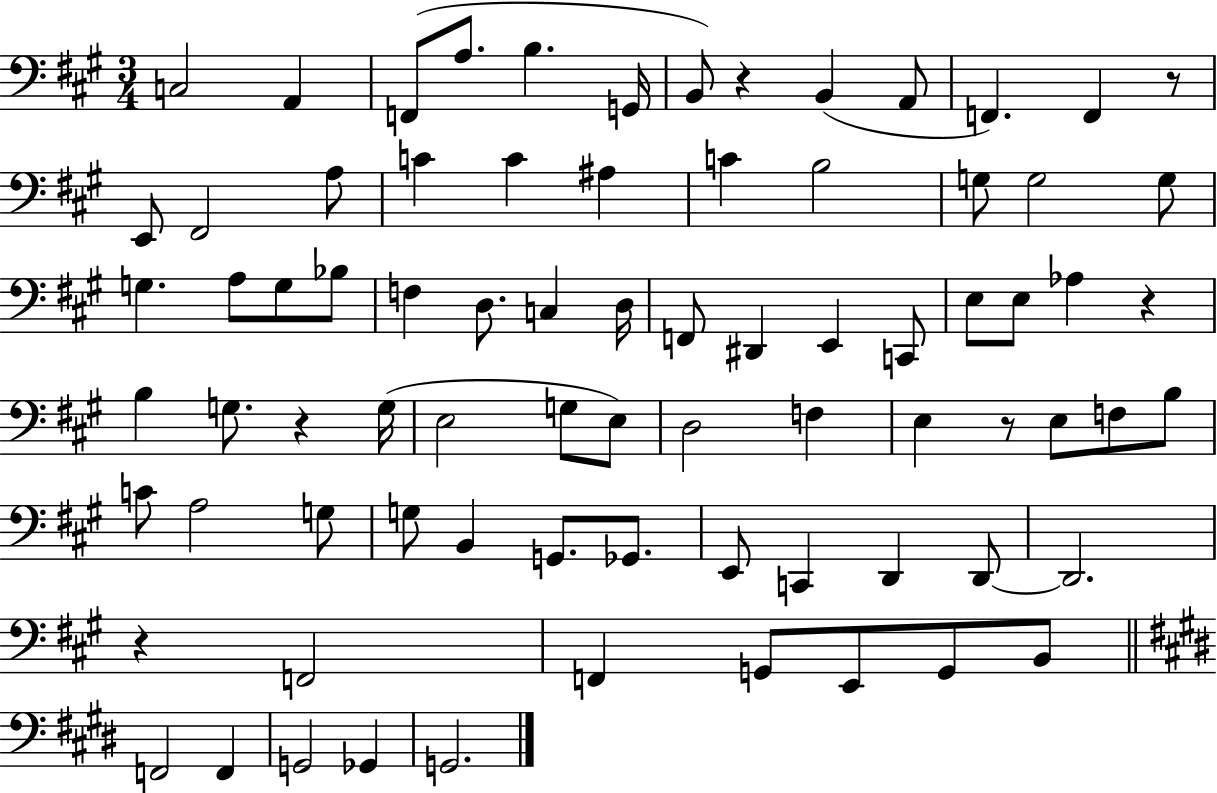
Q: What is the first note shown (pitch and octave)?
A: C3